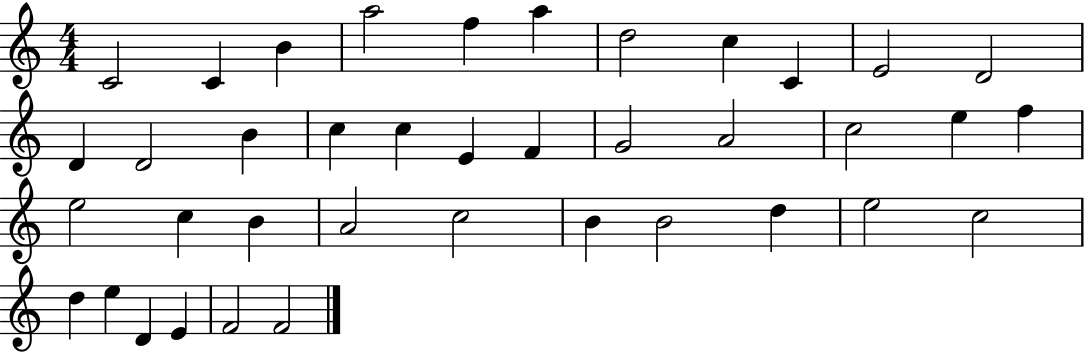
X:1
T:
M:4/4
L:1/8
K:C
C4 C2 B2 | a4 f2 a2 | d4 c2 C2 | E4 D4 |
D2 D4 B2 | c2 c2 E2 F2 | G4 A4 | c4 e2 f2 |
e4 c2 B2 | A4 c4 | B2 B4 d2 | e4 c4 |
d2 e2 D2 E2 | F4 F4 |]